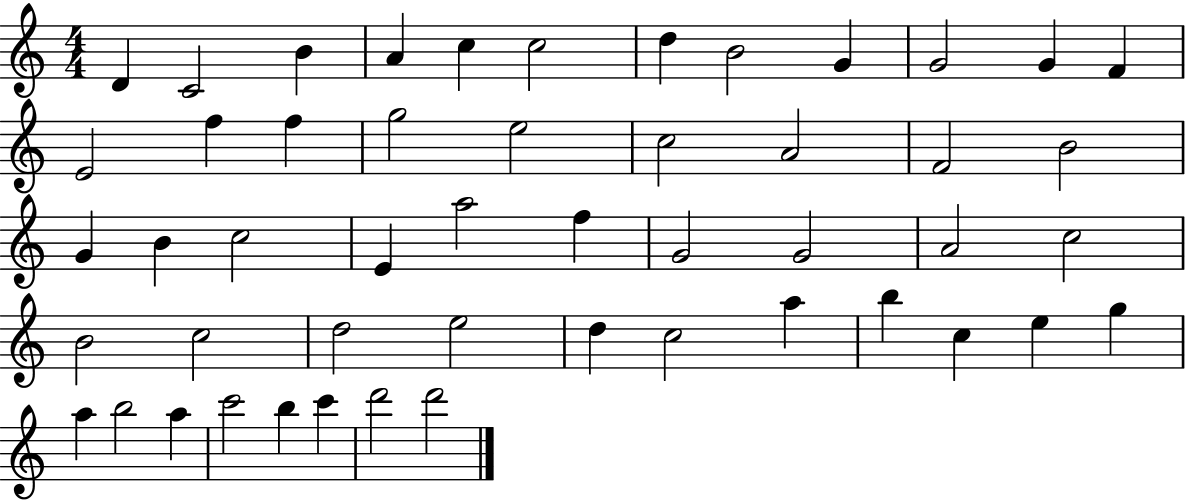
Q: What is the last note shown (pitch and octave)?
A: D6